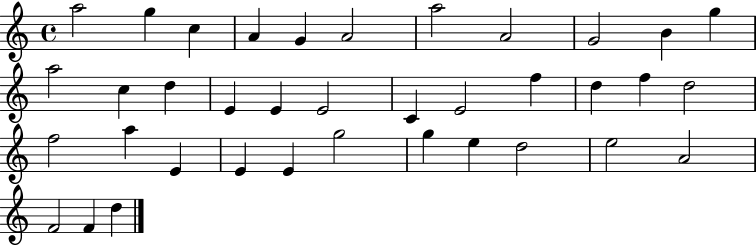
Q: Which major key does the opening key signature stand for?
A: C major